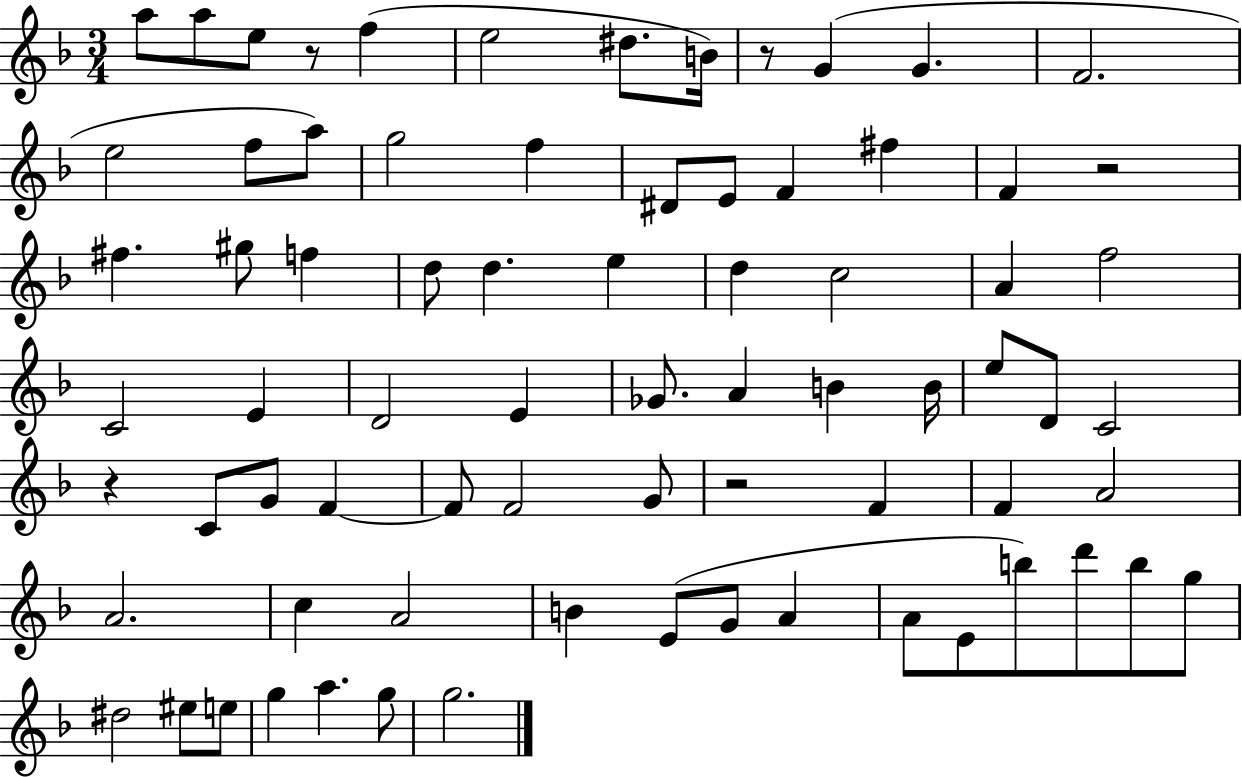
{
  \clef treble
  \numericTimeSignature
  \time 3/4
  \key f \major
  a''8 a''8 e''8 r8 f''4( | e''2 dis''8. b'16) | r8 g'4( g'4. | f'2. | \break e''2 f''8 a''8) | g''2 f''4 | dis'8 e'8 f'4 fis''4 | f'4 r2 | \break fis''4. gis''8 f''4 | d''8 d''4. e''4 | d''4 c''2 | a'4 f''2 | \break c'2 e'4 | d'2 e'4 | ges'8. a'4 b'4 b'16 | e''8 d'8 c'2 | \break r4 c'8 g'8 f'4~ | f'8 f'2 g'8 | r2 f'4 | f'4 a'2 | \break a'2. | c''4 a'2 | b'4 e'8( g'8 a'4 | a'8 e'8 b''8) d'''8 b''8 g''8 | \break dis''2 eis''8 e''8 | g''4 a''4. g''8 | g''2. | \bar "|."
}